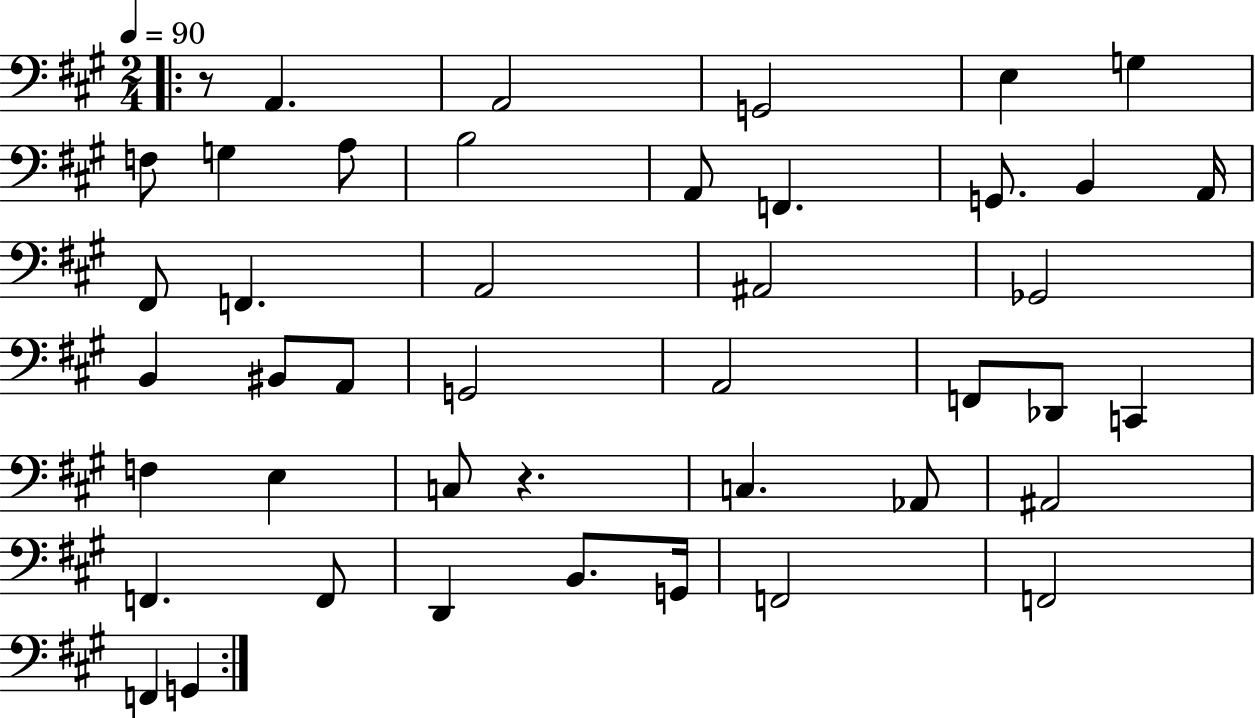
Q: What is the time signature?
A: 2/4